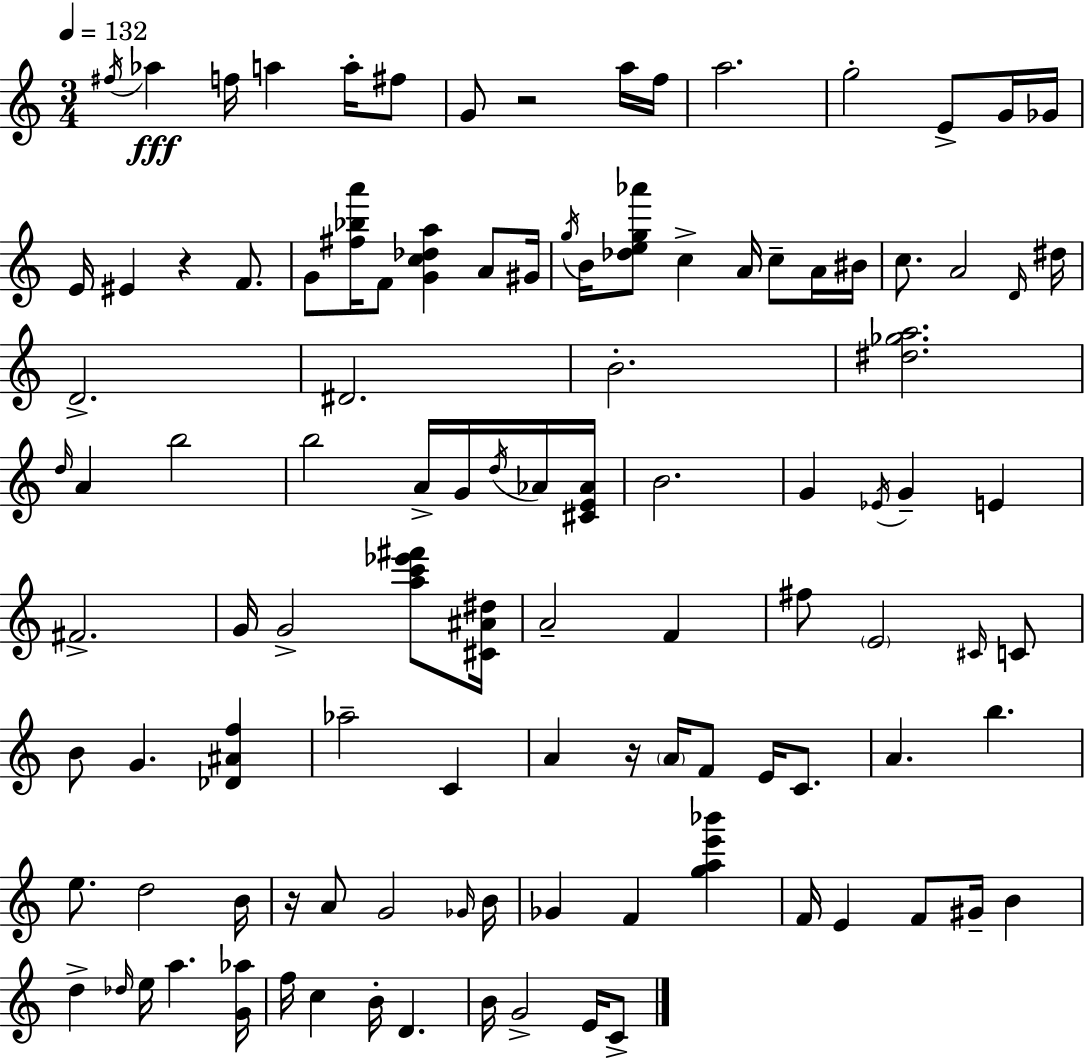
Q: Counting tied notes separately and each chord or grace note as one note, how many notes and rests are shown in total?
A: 108